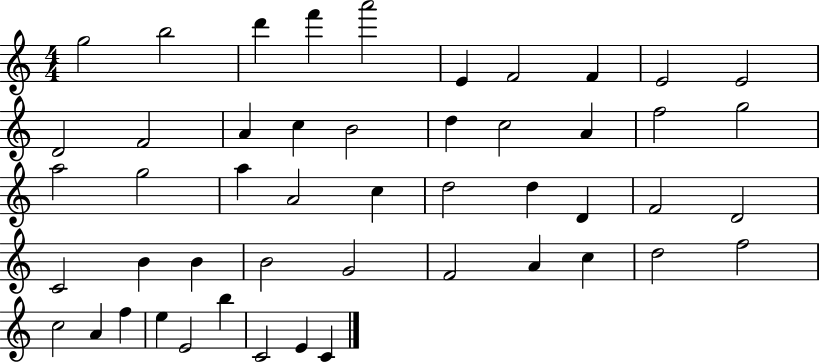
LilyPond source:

{
  \clef treble
  \numericTimeSignature
  \time 4/4
  \key c \major
  g''2 b''2 | d'''4 f'''4 a'''2 | e'4 f'2 f'4 | e'2 e'2 | \break d'2 f'2 | a'4 c''4 b'2 | d''4 c''2 a'4 | f''2 g''2 | \break a''2 g''2 | a''4 a'2 c''4 | d''2 d''4 d'4 | f'2 d'2 | \break c'2 b'4 b'4 | b'2 g'2 | f'2 a'4 c''4 | d''2 f''2 | \break c''2 a'4 f''4 | e''4 e'2 b''4 | c'2 e'4 c'4 | \bar "|."
}